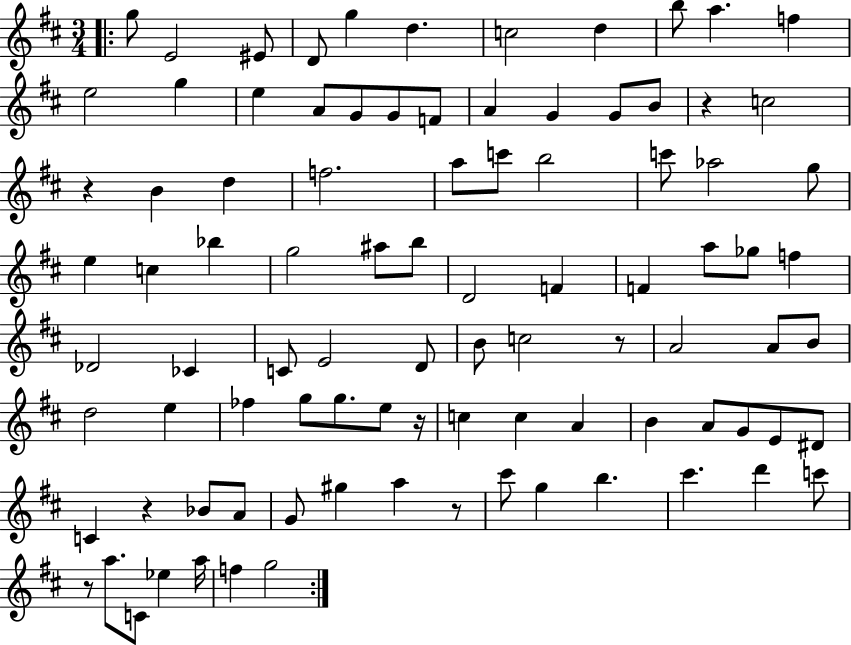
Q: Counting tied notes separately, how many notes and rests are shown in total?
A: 93